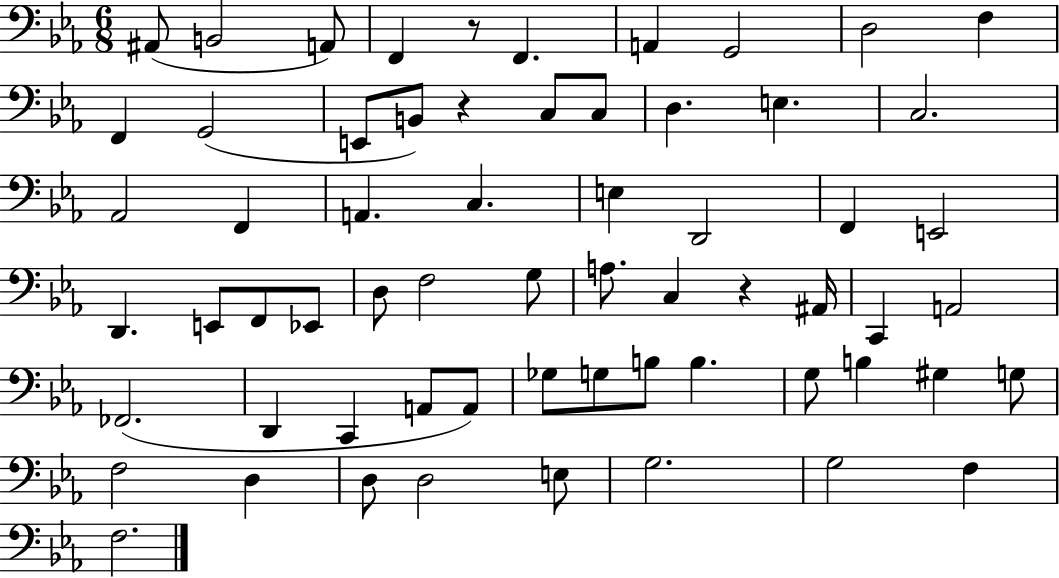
{
  \clef bass
  \numericTimeSignature
  \time 6/8
  \key ees \major
  ais,8( b,2 a,8) | f,4 r8 f,4. | a,4 g,2 | d2 f4 | \break f,4 g,2( | e,8 b,8) r4 c8 c8 | d4. e4. | c2. | \break aes,2 f,4 | a,4. c4. | e4 d,2 | f,4 e,2 | \break d,4. e,8 f,8 ees,8 | d8 f2 g8 | a8. c4 r4 ais,16 | c,4 a,2 | \break fes,2.( | d,4 c,4 a,8 a,8) | ges8 g8 b8 b4. | g8 b4 gis4 g8 | \break f2 d4 | d8 d2 e8 | g2. | g2 f4 | \break f2. | \bar "|."
}